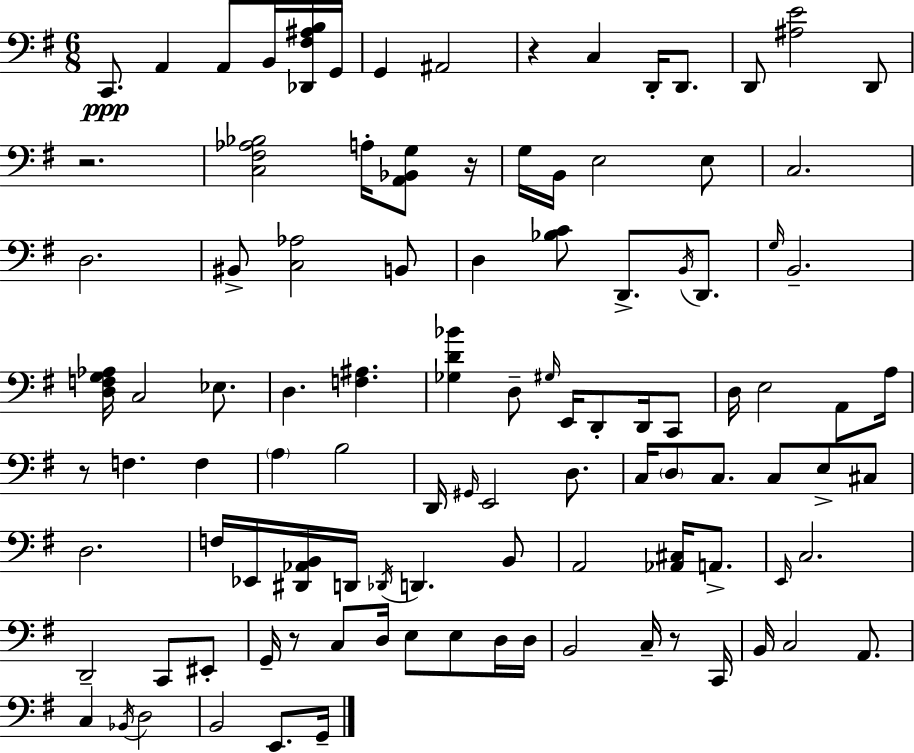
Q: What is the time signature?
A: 6/8